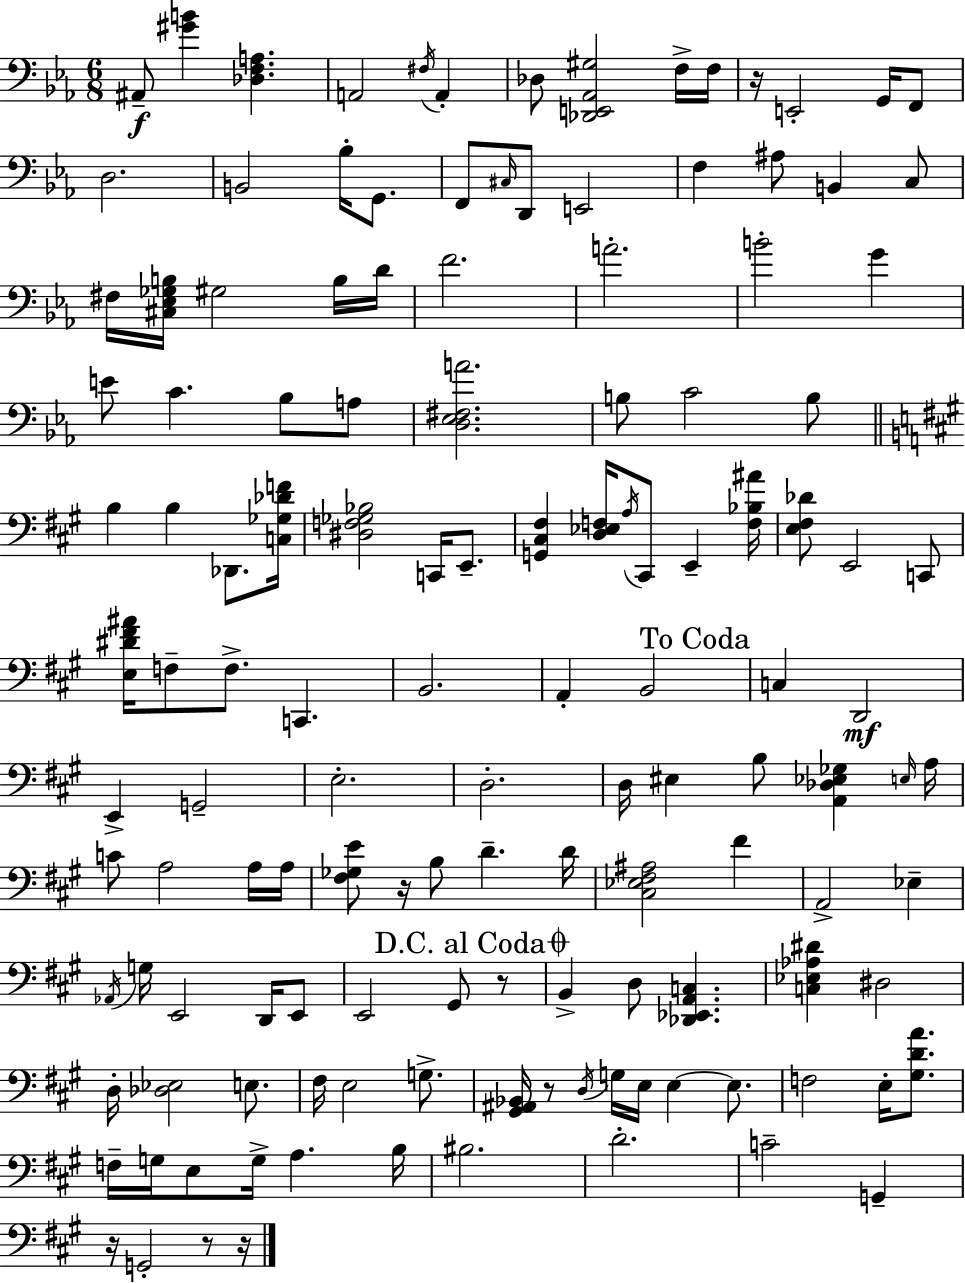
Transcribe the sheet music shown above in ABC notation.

X:1
T:
M:6/8
L:1/8
K:Eb clef=bass
!f!!tenuto!^A,, [^G=B]2 [_D,F,=A,]3 | =A,,4 {/^F,/2} .=A,,2 | _D, [_D,,=E,,A,,^G,]4 !accent!F,/2 F,/2 | z/2 .=E,,4 G,,/2 F,, |
D,6 | =B,,4 ._B,/2 G,,3/2 | F,, {^C,/2} D,, =E,,4 | F,2 ^A, =B,,2 C, |
^F,/2 [^C,E,_G,=B,]/2 ^G,4 =B,/2 D/2 | F6 | .=A6 | .=B4 G2 |
=E C3 B, =A, | [D,E,^F,=A]6 | =B, C4 =B, ||
K:A clef=bass
B,2 B,2 _D,,3/2 [=C,_G,_D=F]/2 | [^D,=F,_G,_B,]4 =C,,/2 !tenuto!E,,3/2 | [=G,,C,F,]2 [D,_E,=F,]/2 {/A,/2} C,, !tenuto!=E,,2 [=F,_B,^A]/2 | [E,F,_D] E,,4 =C,, |
[E,^DF^A]/2 !tenuto!=F, !accent!=F,3/2 =C,,3 | B,,6 | .A,,2 B,,4 "^To Coda"| =C,2 !mf!D,,4 |
!accent!E,,2 !tenuto!=G,,4 | .E,6 | .D,6 | D,/2 ^E,2 B, [A,,_D,_E,_G,]2 {=E,/2} A,/2 |
=C A,4 A,/2 A,/2 | [F,_G,E] z/2 B, !tenuto!D3 D/2 | [C,_E,F,^A,]4 F2 | !accent!A,,4 !tenuto!_E,2 |
{/_A,,/2} =G,/2 E,,4 D,,/2 E,, | E,,4 G,, z "^D.C. al Coda"| !coda!!accent!B,,2 D, [_D,,_E,,A,,=C,]3 | [=C,_E,_A,^D]2 ^D,4 |
.D,/2 [_D,_E,]4 =E,3/2 | F,/2 E,4 !accent!=G,3/2 | [G,,^A,,_B,,]/2 z {/D,/2} =G,/2 E,/2 E,2- E,3/2 | =F,4 .E,/2 [G,DA]3/2 |
!tenuto!=F,/2 =G,/2 E, !accent!=G,/2 A,3 B,/2 | ^B,6 | .D6 | !tenuto!=C4 !tenuto!=G,,2 |
z/2 .=G,,4 z z/2 |]